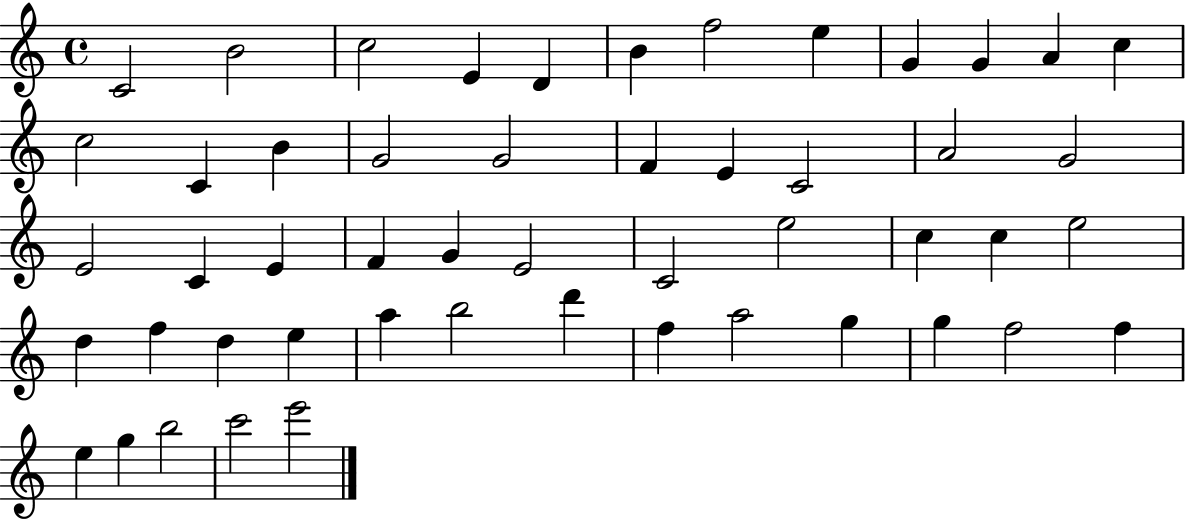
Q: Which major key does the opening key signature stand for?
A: C major